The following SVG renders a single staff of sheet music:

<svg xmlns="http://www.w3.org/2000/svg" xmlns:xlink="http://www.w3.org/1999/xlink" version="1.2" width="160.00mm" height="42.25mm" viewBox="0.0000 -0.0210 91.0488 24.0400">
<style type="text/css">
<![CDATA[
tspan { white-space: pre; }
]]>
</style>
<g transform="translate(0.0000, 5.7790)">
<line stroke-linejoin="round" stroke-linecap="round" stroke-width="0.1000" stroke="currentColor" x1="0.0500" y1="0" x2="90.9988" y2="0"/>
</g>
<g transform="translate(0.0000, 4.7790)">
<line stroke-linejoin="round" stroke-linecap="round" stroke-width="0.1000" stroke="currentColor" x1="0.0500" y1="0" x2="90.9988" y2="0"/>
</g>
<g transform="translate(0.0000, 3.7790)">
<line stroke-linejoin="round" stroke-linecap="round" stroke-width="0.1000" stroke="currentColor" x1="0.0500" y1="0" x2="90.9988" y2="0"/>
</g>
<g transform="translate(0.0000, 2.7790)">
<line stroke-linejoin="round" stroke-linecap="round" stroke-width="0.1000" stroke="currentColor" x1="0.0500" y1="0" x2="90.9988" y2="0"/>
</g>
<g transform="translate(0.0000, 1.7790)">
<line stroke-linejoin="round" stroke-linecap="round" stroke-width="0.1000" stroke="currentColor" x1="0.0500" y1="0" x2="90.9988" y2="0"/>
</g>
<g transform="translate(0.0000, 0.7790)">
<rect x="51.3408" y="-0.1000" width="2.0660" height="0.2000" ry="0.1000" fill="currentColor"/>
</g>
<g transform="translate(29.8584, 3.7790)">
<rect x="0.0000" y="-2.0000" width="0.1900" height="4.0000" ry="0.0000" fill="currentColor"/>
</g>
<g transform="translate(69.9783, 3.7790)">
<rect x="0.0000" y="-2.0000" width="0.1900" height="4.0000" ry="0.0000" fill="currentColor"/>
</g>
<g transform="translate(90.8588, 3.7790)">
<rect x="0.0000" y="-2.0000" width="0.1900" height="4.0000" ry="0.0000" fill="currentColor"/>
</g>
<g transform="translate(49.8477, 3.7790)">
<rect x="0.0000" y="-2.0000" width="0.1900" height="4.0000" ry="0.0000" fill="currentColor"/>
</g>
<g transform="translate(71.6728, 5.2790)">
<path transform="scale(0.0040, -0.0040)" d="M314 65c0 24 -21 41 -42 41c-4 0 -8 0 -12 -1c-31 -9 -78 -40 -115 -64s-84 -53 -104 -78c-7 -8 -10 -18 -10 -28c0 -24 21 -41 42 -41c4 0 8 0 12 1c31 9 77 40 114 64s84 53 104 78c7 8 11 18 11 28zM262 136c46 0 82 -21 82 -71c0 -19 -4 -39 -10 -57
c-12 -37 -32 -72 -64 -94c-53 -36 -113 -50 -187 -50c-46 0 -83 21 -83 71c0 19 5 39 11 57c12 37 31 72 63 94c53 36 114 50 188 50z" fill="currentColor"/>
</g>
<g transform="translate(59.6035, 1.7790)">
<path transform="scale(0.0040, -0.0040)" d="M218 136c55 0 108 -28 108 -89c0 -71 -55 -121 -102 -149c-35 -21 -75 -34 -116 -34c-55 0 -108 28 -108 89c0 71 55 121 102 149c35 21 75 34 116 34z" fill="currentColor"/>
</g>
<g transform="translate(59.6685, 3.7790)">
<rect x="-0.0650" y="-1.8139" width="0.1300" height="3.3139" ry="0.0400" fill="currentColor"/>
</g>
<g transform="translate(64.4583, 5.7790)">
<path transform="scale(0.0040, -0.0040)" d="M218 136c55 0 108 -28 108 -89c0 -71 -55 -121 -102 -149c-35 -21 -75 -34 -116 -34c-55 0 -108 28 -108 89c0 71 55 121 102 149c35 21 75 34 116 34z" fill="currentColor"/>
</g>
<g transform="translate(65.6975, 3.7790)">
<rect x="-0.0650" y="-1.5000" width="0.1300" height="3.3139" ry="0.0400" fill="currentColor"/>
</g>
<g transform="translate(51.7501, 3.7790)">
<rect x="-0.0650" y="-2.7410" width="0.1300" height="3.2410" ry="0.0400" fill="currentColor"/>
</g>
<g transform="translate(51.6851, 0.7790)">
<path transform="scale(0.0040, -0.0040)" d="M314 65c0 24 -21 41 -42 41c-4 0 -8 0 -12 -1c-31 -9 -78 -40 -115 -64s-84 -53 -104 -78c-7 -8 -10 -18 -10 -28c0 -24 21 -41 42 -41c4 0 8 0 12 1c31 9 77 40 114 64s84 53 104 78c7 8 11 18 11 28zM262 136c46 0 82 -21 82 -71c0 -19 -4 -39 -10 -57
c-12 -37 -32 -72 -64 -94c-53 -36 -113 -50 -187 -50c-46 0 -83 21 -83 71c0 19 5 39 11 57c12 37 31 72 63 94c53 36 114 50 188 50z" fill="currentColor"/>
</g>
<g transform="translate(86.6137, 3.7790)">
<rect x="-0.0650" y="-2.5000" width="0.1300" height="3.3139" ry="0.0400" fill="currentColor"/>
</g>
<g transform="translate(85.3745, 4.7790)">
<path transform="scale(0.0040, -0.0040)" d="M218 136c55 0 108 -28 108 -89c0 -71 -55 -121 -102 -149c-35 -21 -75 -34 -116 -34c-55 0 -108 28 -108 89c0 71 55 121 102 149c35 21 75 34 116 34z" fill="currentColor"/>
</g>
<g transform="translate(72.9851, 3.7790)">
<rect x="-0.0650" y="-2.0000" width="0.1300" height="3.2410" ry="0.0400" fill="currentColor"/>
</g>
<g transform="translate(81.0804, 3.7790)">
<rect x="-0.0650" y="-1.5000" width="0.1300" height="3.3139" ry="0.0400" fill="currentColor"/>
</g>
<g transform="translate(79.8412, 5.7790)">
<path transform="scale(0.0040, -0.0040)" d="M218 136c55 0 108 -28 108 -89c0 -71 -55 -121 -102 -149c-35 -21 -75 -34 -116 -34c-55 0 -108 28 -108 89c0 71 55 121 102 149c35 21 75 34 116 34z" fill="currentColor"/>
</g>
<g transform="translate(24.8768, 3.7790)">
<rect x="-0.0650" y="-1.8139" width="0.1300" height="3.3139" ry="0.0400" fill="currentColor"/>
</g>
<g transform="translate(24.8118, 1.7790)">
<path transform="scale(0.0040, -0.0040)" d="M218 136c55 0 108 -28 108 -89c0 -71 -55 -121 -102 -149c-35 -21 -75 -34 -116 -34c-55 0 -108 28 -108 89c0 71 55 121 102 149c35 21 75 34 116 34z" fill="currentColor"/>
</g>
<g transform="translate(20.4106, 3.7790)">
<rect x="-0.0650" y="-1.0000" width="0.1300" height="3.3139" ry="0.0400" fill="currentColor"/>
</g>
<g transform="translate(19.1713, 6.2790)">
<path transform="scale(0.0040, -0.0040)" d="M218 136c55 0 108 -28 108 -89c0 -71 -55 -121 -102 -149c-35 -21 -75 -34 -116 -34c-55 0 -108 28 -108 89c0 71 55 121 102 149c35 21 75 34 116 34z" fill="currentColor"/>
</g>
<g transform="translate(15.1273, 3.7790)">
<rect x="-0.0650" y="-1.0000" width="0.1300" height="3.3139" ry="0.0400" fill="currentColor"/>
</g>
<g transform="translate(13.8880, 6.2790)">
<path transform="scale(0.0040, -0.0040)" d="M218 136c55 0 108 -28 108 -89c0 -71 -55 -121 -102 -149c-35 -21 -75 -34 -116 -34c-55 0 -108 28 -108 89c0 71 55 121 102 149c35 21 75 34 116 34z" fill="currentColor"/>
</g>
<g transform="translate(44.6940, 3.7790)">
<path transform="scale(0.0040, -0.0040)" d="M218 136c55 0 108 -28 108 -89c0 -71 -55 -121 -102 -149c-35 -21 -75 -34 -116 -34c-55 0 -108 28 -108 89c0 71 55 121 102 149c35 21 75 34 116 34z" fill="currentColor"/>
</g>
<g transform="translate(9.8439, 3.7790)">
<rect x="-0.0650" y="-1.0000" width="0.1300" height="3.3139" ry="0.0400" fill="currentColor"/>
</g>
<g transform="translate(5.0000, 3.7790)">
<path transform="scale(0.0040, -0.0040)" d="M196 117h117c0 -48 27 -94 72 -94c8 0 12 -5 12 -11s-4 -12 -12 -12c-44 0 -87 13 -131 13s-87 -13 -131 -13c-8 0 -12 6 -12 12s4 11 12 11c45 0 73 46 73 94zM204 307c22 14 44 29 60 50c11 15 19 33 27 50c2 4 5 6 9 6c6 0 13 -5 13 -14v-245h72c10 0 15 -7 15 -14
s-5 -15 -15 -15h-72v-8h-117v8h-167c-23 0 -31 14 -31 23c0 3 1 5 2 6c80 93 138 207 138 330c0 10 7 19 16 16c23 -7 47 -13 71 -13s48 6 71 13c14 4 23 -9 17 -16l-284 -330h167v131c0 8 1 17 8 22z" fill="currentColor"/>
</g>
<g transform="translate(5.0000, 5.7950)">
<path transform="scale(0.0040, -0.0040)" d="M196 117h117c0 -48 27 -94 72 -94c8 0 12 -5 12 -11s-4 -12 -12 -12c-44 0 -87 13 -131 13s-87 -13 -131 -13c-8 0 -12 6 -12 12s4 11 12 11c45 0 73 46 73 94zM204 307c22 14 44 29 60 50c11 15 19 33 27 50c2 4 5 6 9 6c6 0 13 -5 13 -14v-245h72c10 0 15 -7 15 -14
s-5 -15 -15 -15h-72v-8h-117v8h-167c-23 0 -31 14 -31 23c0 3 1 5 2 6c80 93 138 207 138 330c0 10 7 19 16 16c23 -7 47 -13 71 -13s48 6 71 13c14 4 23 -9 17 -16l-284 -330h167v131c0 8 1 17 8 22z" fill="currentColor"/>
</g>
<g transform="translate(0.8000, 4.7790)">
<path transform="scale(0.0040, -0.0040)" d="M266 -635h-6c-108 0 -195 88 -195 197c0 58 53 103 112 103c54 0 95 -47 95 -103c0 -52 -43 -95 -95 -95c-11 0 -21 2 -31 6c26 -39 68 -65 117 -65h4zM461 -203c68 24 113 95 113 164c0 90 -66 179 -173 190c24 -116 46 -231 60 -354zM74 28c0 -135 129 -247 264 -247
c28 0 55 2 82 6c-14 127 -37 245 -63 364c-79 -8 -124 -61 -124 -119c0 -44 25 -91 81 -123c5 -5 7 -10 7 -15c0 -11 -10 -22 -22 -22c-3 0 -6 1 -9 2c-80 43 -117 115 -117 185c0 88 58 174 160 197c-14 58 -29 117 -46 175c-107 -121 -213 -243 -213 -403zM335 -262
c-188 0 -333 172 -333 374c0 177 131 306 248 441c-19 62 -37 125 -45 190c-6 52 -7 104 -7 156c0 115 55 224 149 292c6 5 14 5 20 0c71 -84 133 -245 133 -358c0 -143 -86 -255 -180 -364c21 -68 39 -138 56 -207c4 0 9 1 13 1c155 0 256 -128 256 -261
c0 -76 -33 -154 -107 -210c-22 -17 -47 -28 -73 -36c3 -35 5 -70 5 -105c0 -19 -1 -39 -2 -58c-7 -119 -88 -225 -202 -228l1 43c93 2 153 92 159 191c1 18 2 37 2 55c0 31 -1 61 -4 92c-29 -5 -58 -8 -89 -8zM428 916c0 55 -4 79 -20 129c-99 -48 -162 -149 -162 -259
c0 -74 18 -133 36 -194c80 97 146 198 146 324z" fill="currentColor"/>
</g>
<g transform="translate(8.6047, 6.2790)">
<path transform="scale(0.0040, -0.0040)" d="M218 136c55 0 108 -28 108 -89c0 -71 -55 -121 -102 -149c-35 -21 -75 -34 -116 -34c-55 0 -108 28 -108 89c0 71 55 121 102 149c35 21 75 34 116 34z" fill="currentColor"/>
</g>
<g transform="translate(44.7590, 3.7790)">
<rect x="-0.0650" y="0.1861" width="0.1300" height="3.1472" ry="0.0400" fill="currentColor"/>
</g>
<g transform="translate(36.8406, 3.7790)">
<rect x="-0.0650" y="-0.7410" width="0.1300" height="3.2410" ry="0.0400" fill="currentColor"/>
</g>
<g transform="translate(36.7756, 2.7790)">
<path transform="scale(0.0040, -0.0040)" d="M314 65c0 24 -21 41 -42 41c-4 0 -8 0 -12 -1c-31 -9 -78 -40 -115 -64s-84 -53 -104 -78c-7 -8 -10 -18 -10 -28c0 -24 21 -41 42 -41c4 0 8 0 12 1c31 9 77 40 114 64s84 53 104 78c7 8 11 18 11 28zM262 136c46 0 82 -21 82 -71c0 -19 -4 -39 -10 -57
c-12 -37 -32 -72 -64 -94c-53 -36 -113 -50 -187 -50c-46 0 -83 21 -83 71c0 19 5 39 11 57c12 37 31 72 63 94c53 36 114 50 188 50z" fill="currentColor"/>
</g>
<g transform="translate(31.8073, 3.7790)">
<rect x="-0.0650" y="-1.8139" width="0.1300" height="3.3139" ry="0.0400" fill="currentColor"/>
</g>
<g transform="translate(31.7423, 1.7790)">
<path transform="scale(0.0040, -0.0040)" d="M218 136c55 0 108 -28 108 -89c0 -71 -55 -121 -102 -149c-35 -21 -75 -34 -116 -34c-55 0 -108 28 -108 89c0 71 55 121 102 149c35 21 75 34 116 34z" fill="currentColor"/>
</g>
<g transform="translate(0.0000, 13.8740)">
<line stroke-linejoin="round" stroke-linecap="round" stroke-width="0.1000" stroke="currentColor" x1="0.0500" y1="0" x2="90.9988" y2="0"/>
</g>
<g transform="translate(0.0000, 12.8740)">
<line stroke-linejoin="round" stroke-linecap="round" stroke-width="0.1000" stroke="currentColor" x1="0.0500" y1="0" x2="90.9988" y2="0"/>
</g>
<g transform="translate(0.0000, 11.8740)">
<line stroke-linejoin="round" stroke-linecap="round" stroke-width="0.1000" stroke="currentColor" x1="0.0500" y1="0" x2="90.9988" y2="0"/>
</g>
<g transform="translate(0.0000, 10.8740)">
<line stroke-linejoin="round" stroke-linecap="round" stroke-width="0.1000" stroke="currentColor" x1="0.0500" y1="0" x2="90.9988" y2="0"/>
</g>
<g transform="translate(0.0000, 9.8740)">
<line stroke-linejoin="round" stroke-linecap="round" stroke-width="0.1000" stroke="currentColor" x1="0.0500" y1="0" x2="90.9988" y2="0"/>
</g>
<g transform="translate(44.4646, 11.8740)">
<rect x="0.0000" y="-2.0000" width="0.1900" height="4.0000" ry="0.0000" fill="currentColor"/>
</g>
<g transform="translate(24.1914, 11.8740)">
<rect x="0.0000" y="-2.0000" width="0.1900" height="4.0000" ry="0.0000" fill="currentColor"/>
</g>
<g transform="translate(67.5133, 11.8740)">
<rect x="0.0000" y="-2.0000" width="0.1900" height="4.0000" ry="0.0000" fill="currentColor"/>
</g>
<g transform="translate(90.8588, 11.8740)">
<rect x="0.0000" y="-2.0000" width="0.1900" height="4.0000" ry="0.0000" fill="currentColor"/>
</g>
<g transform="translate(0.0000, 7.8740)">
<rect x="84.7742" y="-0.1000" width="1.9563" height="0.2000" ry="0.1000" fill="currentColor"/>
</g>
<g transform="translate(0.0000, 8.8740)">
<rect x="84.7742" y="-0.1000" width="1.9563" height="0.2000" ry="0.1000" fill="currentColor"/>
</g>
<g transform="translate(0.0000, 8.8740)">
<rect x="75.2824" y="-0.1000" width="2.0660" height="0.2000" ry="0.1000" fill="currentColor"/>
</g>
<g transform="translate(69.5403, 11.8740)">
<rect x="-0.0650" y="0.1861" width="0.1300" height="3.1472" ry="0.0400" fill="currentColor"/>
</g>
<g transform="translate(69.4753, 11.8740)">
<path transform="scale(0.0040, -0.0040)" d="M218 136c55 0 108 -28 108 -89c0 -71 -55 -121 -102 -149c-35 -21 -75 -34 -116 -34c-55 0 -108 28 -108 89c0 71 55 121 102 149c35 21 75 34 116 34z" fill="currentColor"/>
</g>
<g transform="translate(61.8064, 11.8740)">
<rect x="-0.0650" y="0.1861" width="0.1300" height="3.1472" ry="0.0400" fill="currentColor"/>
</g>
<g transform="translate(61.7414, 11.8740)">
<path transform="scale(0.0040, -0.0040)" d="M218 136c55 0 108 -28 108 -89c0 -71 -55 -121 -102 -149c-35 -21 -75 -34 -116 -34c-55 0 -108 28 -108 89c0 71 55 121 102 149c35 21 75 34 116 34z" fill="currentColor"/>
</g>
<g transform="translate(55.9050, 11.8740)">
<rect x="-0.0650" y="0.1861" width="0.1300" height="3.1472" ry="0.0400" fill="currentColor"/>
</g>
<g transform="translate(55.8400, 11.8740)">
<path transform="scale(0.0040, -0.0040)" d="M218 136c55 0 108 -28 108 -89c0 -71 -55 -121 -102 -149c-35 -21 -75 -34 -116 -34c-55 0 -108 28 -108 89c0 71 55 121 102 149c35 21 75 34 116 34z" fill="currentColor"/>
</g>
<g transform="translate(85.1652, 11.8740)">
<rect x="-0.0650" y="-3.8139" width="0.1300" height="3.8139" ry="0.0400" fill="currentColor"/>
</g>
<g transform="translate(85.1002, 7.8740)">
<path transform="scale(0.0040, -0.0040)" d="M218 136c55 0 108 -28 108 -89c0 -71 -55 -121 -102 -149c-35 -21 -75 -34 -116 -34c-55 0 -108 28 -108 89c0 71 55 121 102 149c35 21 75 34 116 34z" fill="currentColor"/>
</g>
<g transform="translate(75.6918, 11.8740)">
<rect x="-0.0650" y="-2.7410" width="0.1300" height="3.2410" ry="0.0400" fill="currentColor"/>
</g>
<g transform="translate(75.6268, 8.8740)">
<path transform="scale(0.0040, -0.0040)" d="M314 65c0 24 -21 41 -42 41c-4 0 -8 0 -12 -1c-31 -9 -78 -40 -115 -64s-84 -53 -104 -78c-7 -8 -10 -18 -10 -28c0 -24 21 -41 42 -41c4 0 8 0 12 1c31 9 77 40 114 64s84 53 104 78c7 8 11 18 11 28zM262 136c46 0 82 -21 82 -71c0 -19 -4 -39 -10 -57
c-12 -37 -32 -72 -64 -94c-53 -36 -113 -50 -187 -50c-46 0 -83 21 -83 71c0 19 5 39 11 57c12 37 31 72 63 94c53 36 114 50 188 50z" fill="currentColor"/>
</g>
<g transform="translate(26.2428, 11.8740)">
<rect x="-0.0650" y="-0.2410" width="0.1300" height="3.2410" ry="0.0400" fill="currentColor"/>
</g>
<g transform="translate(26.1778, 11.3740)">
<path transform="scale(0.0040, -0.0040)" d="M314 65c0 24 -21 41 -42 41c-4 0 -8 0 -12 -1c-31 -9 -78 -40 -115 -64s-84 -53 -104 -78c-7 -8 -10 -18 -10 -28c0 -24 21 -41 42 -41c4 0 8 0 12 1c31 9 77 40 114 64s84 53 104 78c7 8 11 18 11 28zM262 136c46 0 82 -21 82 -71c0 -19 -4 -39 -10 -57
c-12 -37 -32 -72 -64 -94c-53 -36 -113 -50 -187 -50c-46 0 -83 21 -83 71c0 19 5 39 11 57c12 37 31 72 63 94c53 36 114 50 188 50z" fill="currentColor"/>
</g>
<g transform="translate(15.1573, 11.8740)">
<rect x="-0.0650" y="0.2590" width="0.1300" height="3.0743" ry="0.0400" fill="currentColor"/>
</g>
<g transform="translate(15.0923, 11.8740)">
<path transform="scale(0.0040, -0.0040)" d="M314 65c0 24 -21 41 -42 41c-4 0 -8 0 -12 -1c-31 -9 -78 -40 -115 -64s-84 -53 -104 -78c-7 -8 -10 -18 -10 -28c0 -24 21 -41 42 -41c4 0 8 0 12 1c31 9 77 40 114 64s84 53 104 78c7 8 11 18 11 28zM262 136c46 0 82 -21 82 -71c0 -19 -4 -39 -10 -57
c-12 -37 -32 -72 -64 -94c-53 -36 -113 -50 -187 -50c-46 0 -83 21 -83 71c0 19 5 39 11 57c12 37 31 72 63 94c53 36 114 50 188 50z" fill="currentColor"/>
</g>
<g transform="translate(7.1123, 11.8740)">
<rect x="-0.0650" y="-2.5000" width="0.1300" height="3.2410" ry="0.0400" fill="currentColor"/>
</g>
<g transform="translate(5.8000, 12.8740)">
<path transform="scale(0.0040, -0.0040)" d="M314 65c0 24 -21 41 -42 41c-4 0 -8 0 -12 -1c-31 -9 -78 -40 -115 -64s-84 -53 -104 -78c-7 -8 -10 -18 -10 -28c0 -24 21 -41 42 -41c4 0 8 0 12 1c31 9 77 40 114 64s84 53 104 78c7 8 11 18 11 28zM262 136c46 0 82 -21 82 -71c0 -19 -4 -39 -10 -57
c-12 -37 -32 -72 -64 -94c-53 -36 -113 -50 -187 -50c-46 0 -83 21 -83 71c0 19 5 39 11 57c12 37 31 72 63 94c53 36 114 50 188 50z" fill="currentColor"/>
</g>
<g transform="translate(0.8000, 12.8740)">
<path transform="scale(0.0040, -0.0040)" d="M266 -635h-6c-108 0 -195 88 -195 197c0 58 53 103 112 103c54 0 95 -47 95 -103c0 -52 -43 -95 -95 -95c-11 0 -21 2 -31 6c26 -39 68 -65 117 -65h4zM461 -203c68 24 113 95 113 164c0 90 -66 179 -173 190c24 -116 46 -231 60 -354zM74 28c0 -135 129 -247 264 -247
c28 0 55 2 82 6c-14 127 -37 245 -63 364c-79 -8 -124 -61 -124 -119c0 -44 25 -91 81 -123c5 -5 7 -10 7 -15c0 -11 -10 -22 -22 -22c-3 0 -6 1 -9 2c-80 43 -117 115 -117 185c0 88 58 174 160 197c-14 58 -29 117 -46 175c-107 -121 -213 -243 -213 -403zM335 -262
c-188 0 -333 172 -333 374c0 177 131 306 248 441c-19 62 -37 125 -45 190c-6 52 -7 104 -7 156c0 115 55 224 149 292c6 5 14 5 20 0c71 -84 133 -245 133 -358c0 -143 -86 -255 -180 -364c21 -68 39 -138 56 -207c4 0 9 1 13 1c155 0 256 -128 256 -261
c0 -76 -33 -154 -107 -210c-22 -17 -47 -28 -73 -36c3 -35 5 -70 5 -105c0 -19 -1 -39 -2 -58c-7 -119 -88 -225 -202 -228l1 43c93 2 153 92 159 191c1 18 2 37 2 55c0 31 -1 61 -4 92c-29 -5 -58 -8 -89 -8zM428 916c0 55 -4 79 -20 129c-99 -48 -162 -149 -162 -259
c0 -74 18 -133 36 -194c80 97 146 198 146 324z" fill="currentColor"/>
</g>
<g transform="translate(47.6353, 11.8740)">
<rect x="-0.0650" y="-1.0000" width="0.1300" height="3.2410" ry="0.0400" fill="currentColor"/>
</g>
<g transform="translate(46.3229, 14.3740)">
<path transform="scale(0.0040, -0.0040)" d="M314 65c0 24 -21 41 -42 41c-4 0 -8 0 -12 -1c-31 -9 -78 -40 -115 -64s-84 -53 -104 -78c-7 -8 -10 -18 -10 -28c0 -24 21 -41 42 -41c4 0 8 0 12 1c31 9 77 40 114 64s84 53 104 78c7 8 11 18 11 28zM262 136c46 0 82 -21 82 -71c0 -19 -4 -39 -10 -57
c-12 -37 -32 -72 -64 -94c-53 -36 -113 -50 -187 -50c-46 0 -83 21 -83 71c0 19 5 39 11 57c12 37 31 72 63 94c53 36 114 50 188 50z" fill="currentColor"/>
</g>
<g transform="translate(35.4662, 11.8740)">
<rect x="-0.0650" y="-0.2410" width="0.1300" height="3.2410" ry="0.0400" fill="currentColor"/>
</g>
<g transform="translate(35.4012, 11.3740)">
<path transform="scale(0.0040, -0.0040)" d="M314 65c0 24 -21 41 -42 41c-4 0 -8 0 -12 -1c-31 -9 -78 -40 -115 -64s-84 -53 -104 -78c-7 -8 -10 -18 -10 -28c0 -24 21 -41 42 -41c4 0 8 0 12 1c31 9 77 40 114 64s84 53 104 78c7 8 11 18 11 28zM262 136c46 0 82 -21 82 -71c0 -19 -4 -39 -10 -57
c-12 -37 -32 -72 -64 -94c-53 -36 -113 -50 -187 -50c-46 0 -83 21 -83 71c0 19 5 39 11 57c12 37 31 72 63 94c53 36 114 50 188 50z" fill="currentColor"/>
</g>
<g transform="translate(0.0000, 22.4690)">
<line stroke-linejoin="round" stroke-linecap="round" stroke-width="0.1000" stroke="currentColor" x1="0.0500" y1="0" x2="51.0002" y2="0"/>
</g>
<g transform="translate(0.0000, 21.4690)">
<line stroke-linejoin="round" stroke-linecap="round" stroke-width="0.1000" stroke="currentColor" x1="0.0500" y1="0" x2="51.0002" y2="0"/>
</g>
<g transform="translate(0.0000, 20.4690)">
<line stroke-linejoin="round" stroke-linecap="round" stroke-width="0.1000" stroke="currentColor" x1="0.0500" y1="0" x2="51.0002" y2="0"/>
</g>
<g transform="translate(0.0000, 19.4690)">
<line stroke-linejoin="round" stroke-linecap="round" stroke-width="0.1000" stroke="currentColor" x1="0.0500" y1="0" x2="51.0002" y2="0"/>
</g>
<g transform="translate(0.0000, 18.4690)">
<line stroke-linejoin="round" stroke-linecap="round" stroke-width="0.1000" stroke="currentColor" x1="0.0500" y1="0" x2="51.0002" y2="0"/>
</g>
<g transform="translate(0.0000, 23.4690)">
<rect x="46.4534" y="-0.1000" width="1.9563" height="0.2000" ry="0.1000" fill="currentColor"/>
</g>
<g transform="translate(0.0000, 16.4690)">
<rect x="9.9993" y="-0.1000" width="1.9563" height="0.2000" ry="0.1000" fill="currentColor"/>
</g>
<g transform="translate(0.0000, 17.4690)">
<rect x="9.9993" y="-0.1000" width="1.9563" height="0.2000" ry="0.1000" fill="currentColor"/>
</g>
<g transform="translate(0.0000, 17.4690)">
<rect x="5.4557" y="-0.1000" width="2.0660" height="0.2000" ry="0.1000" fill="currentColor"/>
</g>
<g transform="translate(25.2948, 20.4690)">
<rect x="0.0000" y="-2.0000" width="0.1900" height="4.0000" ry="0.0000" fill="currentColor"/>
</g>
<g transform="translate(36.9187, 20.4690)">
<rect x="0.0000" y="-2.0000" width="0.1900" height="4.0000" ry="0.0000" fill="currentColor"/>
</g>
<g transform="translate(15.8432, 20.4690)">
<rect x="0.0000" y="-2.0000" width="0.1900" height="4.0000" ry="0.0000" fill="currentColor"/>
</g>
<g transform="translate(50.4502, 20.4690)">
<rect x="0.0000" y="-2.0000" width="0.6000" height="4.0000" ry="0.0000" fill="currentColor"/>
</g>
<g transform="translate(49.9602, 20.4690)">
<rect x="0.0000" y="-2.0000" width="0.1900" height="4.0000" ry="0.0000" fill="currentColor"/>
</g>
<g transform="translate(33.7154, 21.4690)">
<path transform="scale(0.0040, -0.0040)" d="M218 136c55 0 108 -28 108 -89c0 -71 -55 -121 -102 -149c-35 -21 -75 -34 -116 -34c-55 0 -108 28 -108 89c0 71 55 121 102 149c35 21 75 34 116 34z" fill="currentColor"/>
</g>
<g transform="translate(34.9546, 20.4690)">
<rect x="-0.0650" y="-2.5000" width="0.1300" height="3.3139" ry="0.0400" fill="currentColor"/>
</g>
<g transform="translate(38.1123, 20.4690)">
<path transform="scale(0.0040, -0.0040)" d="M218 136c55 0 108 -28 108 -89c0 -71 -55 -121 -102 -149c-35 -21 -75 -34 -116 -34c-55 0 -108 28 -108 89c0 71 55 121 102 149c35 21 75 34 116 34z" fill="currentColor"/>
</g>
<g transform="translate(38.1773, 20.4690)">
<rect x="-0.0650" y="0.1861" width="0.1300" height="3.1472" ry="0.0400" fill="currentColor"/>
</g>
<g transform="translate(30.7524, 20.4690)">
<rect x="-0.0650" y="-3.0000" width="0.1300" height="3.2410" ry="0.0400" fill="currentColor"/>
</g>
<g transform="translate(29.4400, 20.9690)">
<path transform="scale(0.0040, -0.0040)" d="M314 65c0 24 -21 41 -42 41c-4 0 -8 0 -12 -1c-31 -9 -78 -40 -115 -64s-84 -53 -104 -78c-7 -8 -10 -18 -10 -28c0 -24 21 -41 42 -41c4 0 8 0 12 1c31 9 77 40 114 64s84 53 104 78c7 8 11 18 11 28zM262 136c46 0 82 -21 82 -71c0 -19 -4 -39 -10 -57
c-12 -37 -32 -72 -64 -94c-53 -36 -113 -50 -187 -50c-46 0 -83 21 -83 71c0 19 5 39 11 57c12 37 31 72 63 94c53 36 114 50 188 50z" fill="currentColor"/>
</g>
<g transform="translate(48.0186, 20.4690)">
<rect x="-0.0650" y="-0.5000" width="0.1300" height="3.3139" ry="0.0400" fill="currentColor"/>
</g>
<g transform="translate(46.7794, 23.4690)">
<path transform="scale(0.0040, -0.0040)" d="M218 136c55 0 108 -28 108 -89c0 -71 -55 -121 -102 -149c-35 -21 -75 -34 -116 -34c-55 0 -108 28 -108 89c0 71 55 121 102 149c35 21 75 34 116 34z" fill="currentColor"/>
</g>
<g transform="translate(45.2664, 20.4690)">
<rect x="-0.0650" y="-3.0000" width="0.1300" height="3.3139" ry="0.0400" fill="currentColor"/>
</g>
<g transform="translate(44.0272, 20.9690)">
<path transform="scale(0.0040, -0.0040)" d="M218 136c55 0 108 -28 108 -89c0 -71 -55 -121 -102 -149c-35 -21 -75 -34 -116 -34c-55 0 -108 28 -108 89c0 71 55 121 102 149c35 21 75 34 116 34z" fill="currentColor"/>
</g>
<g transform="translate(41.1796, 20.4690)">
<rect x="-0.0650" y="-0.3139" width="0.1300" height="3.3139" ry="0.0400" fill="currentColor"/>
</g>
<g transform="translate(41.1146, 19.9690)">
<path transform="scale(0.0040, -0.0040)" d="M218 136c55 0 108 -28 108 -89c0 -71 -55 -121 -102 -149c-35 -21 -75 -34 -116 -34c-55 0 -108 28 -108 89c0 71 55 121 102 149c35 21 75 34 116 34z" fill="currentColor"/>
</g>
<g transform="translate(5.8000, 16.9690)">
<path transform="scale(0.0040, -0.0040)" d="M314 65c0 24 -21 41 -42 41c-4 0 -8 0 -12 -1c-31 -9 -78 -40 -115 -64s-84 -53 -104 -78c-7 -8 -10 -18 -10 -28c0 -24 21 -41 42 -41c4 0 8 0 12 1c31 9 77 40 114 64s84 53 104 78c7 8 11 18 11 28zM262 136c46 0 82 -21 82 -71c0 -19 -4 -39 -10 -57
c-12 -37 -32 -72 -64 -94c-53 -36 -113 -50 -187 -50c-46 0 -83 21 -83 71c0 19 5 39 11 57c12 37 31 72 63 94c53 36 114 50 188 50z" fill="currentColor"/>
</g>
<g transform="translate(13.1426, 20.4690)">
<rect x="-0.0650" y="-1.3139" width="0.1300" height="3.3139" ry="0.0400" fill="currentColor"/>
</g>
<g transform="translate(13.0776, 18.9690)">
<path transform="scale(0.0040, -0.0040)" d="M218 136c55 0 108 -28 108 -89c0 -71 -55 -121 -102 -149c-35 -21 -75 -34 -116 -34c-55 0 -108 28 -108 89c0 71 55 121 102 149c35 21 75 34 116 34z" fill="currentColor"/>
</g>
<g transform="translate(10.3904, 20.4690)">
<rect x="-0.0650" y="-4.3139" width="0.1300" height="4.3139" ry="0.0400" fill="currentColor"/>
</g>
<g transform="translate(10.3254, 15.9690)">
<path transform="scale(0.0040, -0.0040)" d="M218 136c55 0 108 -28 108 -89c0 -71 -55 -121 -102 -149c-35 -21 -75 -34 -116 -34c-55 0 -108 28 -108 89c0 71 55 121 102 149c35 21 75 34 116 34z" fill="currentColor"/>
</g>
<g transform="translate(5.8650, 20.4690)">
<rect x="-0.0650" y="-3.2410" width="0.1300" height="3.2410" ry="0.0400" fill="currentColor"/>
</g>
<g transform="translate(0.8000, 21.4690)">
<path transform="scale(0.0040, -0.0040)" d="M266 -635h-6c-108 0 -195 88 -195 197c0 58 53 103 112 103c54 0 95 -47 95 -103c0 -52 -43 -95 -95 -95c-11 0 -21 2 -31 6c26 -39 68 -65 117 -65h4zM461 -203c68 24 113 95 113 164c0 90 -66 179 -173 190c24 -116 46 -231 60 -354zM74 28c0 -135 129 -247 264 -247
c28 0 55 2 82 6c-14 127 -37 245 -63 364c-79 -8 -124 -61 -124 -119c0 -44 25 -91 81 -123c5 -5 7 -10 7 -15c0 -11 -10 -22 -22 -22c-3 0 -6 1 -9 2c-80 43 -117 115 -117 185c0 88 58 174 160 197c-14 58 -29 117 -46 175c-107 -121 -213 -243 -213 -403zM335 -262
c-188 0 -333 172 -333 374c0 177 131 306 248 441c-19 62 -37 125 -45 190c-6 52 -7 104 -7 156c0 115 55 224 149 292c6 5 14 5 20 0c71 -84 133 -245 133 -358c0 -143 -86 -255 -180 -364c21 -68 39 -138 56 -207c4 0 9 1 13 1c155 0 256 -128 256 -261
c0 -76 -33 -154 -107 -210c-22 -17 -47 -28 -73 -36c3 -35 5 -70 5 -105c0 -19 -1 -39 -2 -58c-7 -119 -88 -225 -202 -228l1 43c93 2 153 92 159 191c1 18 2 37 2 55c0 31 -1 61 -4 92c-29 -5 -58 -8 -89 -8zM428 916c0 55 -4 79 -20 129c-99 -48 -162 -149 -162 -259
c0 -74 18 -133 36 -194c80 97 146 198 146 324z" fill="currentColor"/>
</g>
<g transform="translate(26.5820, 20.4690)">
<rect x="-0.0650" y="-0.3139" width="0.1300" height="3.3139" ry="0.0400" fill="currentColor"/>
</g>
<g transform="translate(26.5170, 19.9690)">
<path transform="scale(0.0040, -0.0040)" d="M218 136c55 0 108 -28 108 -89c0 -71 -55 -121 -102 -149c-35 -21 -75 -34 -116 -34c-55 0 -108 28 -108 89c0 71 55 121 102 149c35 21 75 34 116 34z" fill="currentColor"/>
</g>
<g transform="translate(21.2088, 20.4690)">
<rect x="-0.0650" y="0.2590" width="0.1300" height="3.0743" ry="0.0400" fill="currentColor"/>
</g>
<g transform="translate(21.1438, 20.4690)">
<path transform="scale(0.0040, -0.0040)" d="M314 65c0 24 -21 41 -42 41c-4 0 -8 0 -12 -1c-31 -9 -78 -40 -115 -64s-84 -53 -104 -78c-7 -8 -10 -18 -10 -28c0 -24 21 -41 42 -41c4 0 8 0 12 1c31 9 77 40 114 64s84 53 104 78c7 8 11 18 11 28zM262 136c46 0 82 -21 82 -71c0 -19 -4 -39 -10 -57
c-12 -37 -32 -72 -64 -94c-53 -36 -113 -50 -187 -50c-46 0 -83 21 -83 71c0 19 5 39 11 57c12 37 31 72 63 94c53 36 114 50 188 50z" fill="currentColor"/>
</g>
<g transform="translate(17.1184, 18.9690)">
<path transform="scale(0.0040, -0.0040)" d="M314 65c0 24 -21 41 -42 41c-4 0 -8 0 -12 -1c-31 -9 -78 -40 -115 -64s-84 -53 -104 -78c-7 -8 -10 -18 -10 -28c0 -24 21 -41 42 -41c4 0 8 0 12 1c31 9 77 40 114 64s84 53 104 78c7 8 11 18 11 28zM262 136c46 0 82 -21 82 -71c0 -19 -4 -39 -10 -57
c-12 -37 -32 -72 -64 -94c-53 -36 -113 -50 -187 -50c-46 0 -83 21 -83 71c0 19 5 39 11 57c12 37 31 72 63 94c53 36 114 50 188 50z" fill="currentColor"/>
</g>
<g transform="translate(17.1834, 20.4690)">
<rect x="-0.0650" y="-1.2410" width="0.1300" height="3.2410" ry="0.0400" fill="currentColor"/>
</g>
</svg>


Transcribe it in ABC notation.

X:1
T:
M:4/4
L:1/8
K:C
D2 D2 D2 f2 | f2 d4 B2 | a4 f2 E2 | F4 E2 G2 |
G4 B4 | c4 c4 | D4 B2 B2 | B2 a4 c'2 |
b4 d'2 e2 | e4 B4 | c2 A4 G2 | B2 c2 A2 C2 |]